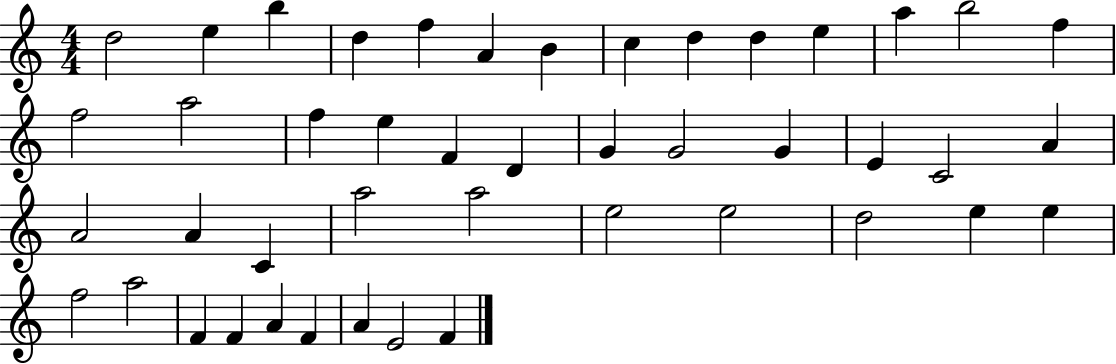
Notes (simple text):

D5/h E5/q B5/q D5/q F5/q A4/q B4/q C5/q D5/q D5/q E5/q A5/q B5/h F5/q F5/h A5/h F5/q E5/q F4/q D4/q G4/q G4/h G4/q E4/q C4/h A4/q A4/h A4/q C4/q A5/h A5/h E5/h E5/h D5/h E5/q E5/q F5/h A5/h F4/q F4/q A4/q F4/q A4/q E4/h F4/q